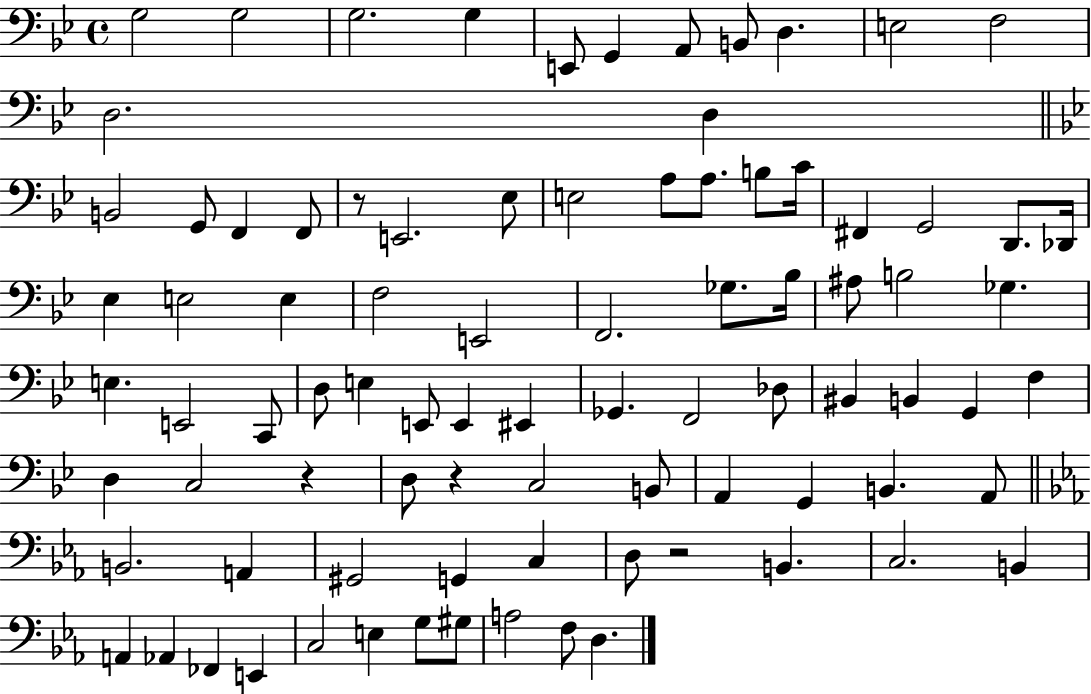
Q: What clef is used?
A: bass